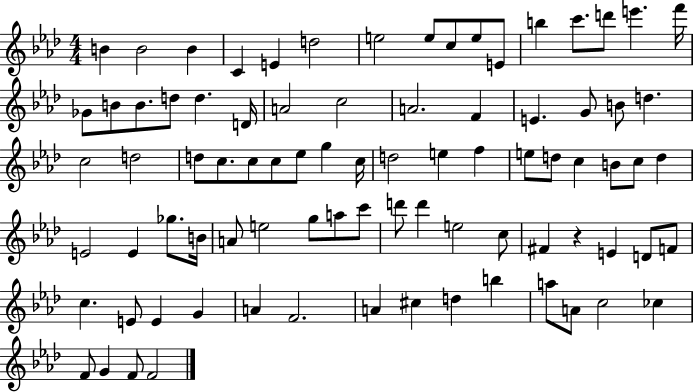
{
  \clef treble
  \numericTimeSignature
  \time 4/4
  \key aes \major
  b'4 b'2 b'4 | c'4 e'4 d''2 | e''2 e''8 c''8 e''8 e'8 | b''4 c'''8. d'''8 e'''4. f'''16 | \break ges'8 b'8 b'8. d''8 d''4. d'16 | a'2 c''2 | a'2. f'4 | e'4. g'8 b'8 d''4. | \break c''2 d''2 | d''8 c''8. c''8 c''8 ees''8 g''4 c''16 | d''2 e''4 f''4 | e''8 d''8 c''4 b'8 c''8 d''4 | \break e'2 e'4 ges''8. b'16 | a'8 e''2 g''8 a''8 c'''8 | d'''8 d'''4 e''2 c''8 | fis'4 r4 e'4 d'8 f'8 | \break c''4. e'8 e'4 g'4 | a'4 f'2. | a'4 cis''4 d''4 b''4 | a''8 a'8 c''2 ces''4 | \break f'8 g'4 f'8 f'2 | \bar "|."
}